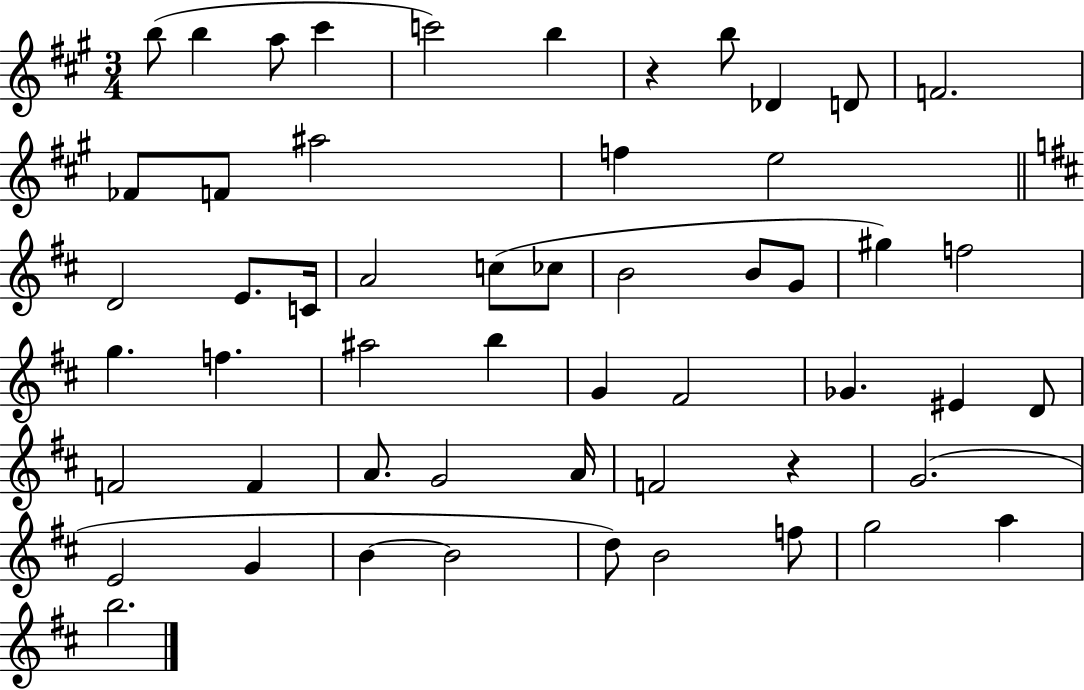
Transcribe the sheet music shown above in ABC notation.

X:1
T:
M:3/4
L:1/8
K:A
(b b2 a c'2 | =c'4) b2 | z2 b _D2 =D | =F6 |
_F =F ^a4 | =f2 e4 ||
K:Bm
D4 E3/2 =C/2 | A4 (=c _c | B4 B G | ^g2) =f4 |
g3 =f3 | ^a4 b2 | G2 F4 | _G3 ^E2 D |
=F4 =F2 | A3/2 G4 A/2 | =F4 z2 | (G6 |
E4 G2 | B2- B4 | d) B4 =f | g4 a2 |
b6 |]